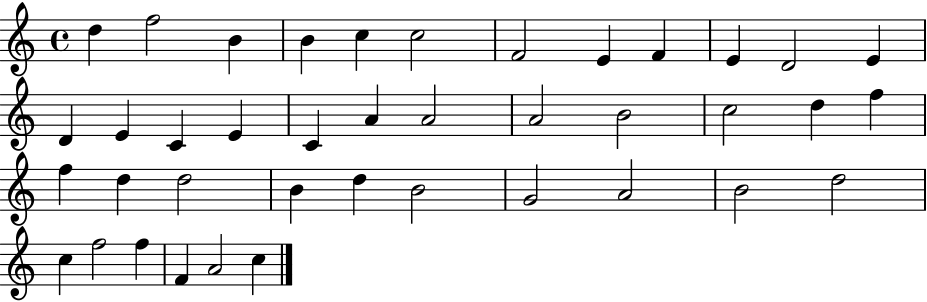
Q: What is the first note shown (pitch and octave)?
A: D5